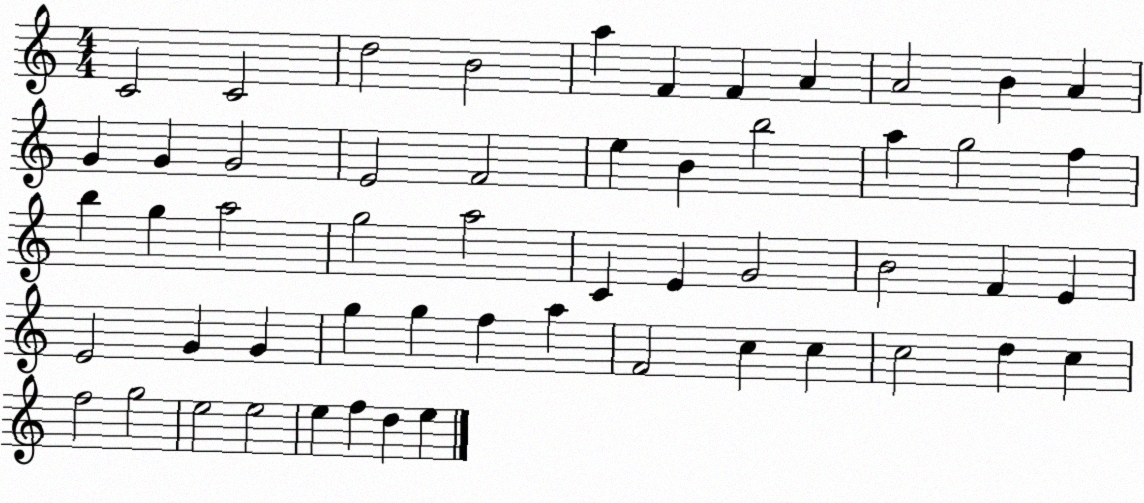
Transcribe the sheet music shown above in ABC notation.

X:1
T:
M:4/4
L:1/8
K:C
C4 C4 | d4 B4 | a2 F2 F2 A2 | A4 B2 A2 |
G2 G2 G4 | E4 F4 | e2 B2 b4 | a2 g4 f2 |
b2 g2 a4 | g4 a4 | C2 E2 G4 | B4 F2 E2 |
E4 G2 G2 | g2 g2 f2 a2 | F4 c2 c2 | c4 d2 c2 |
f4 g4 | e4 e4 | e2 f2 d2 e2 |]